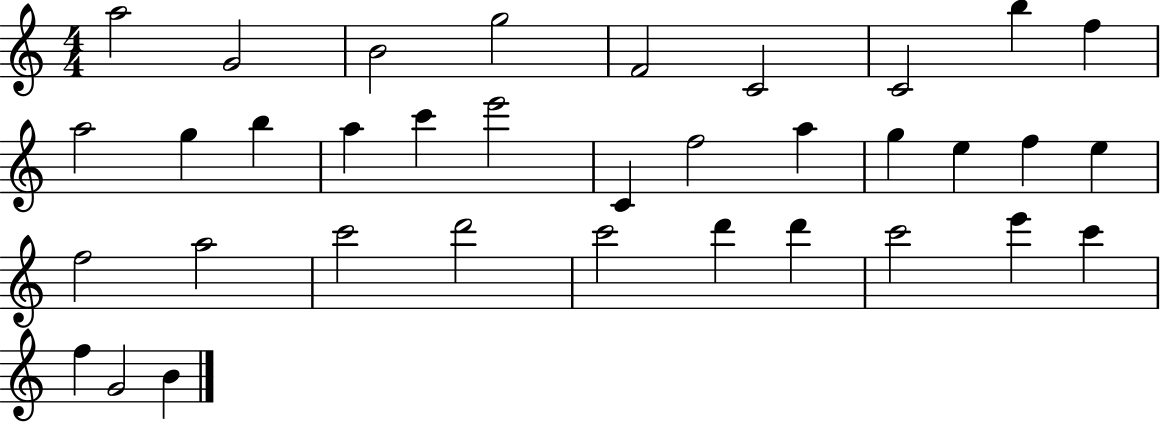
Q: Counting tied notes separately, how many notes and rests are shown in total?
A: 35